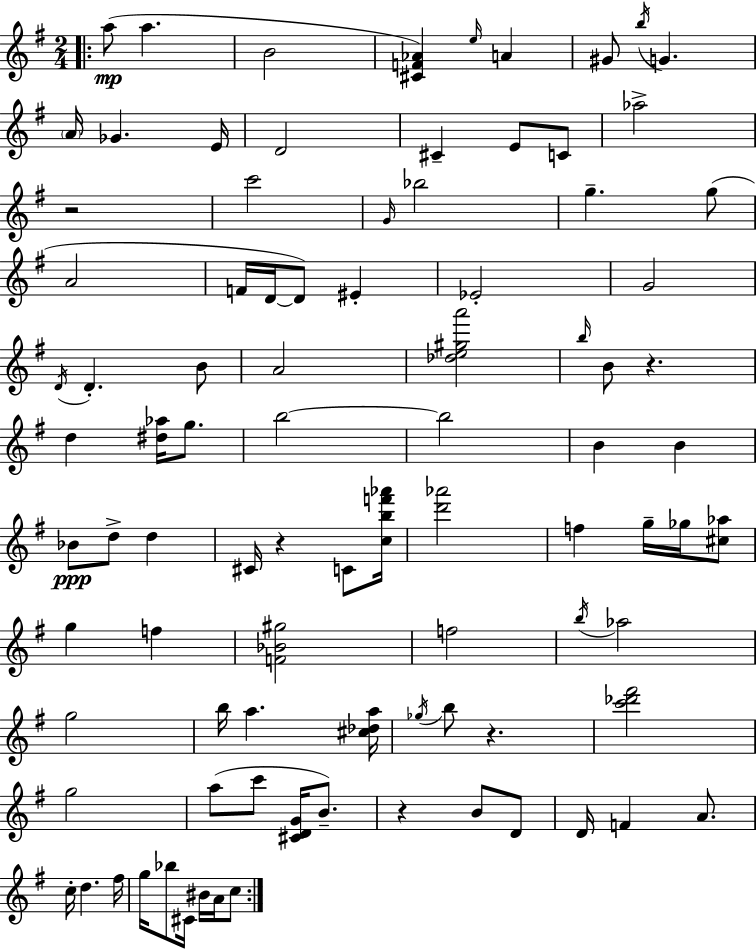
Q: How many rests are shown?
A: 5